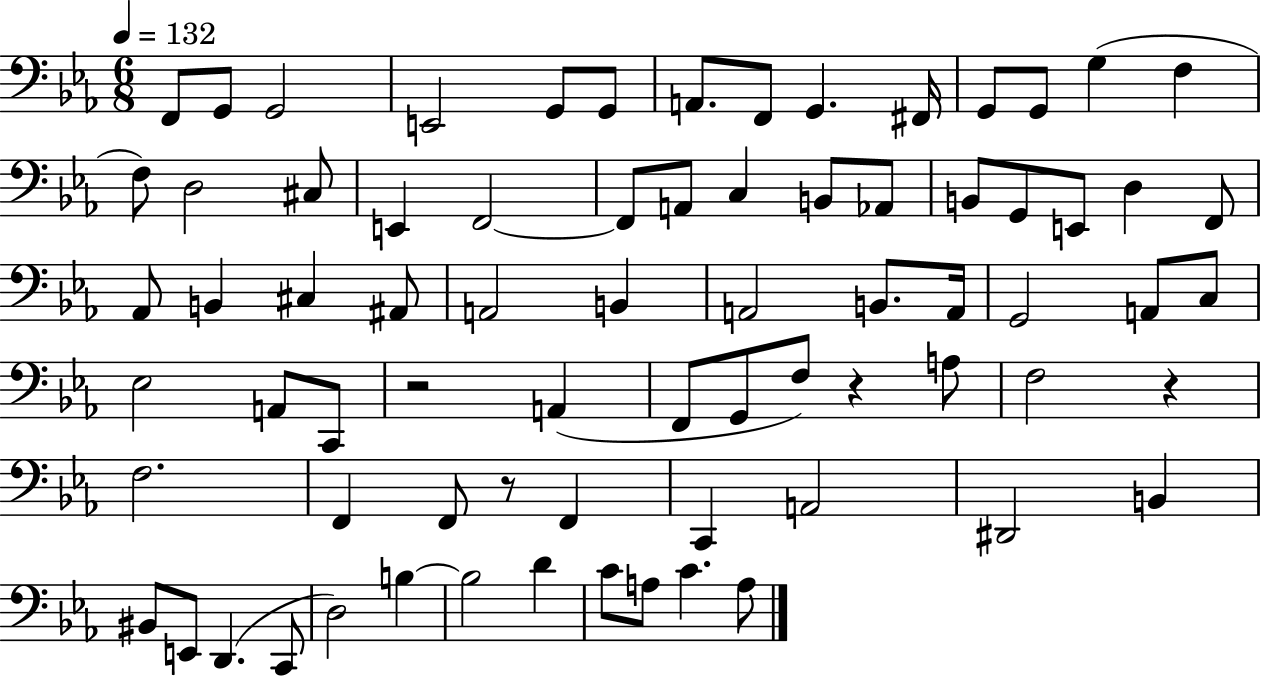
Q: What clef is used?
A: bass